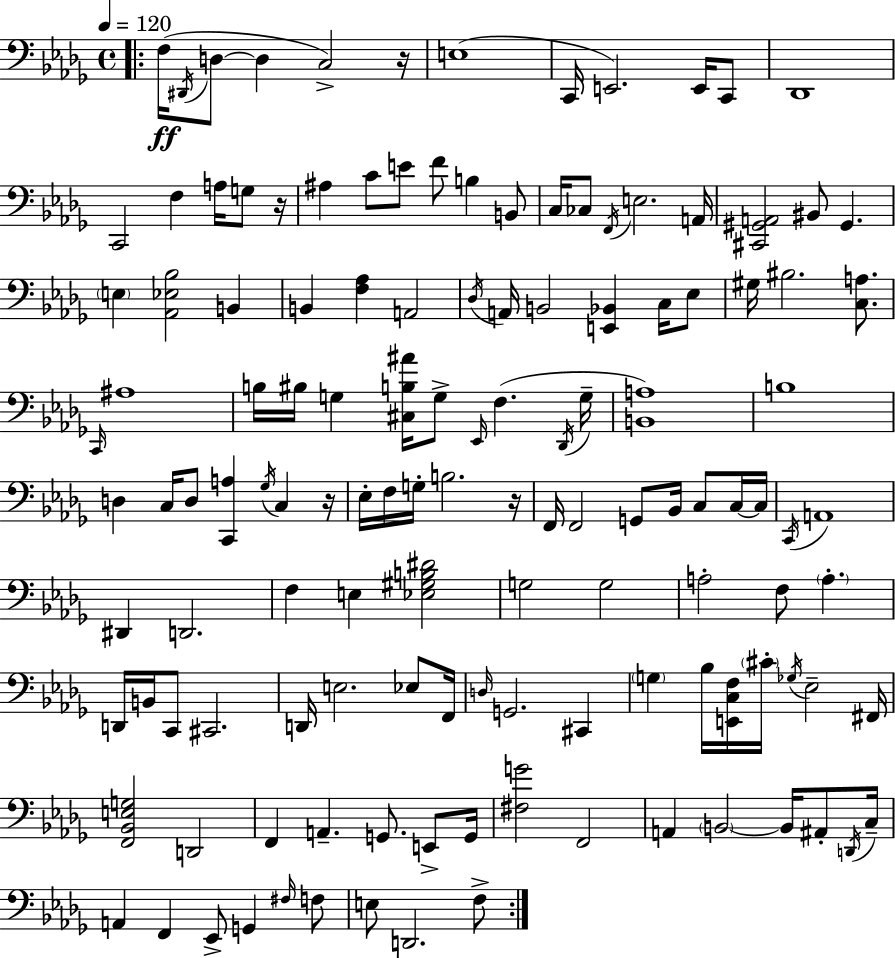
{
  \clef bass
  \time 4/4
  \defaultTimeSignature
  \key bes \minor
  \tempo 4 = 120
  \repeat volta 2 { \bar ".|:" f16(\ff \acciaccatura { dis,16 } d8~ d4 c2->) r16 | e1( | c,16 e,2.) e,16 c,8 | des,1 | \break c,2 f4 a16 g8 r16 | ais4 c'8 e'8 f'8 b4 b,8 | c16 ces8 \acciaccatura { f,16 } e2. a,16 | <cis, gis, a,>2 bis,8 gis,4. | \break \parenthesize e4 <aes, ees bes>2 b,4 | b,4 <f aes>4 a,2 | \acciaccatura { des16 } a,16 b,2 <e, bes,>4 c16 ees8 | gis16 bis2. <c a>8. | \break \grace { c,16 } ais1 | b16 bis16 g4 <cis b ais'>16 g8-> \grace { ees,16 } f4.( \acciaccatura { des,16 } g16-- | <b, a>1) | b1 | \break d4 c16 d8 <c, a>4 \acciaccatura { ges16 } c4 r16 | ees16-. f16 g16-. b2. r16 | f,16 f,2 g,8 bes,16 c8 c16~ c16 | \acciaccatura { c,16 } a,1 | \break dis,4 d,2. | f4 e4 <ees gis b dis'>2 | g2 g2 | a2-. f8 \parenthesize a4.-. | \break d,16 b,16 c,8 cis,2. | d,16 e2. ees8 f,16 | \grace { d16 } g,2. cis,4 | \parenthesize g4 bes16 <e, c f>16 \parenthesize cis'16-. \acciaccatura { ges16 } ees2-- fis,16 | \break <f, bes, e g>2 d,2 | f,4 a,4.-- g,8. e,8-> g,16 | <fis g'>2 f,2 | a,4 \parenthesize b,2~ b,16 ais,8-. \acciaccatura { d,16 } c16-- | \break a,4 f,4 ees,8-> g,4 \grace { fis16 } f8 | e8 d,2. f8-> | }
}